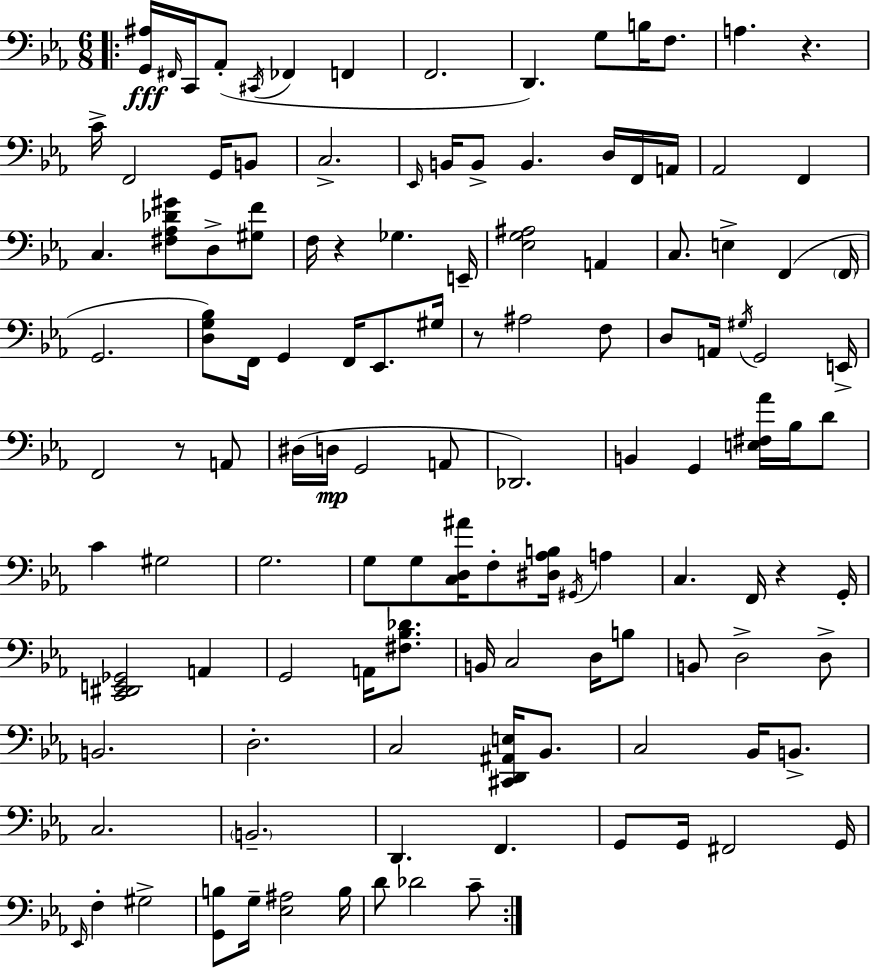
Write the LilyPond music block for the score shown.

{
  \clef bass
  \numericTimeSignature
  \time 6/8
  \key ees \major
  \repeat volta 2 { \bar ".|:" <g, ais>16\fff \grace { fis,16 } c,16 aes,8-.( \acciaccatura { cis,16 } fes,4 f,4 | f,2. | d,4.) g8 b16 f8. | a4. r4. | \break c'16-> f,2 g,16 b,8 | c2.-> | \grace { ees,16 } b,16 b,8-> b,4. d16 f,16 a,16 | aes,2 f,4 | \break c4. <fis aes des' gis'>8 d8-> <gis f'>8 | f16 r4 ges4. e,16-- | <ees g ais>2 a,4 | c8. e4-> f,4( \parenthesize f,16 | \break g,2. | <d g bes>8) f,16 g,4 f,16 ees,8. gis16 | r8 ais2 f8 | d8 a,16 \acciaccatura { gis16 } g,2 e,16-> | \break f,2 r8 a,8 | dis16( d16\mp g,2 a,8 | des,2.) | b,4 g,4 <e fis aes'>16 bes16 d'8 | \break c'4 gis2 | g2. | g8 g8 <c d ais'>16 f8-. <dis aes b>16 \acciaccatura { gis,16 } a4 | c4. f,16 r4 g,16-. | \break <c, dis, e, ges,>2 a,4 | g,2 a,16 <fis bes des'>8. | b,16 c2 d16 b8 | b,8 d2-> d8-> | \break b,2. | d2.-. | c2 <cis, d, ais, e>16 bes,8. | c2 bes,16 b,8.-> | \break c2. | \parenthesize b,2.-- | d,4. f,4. | g,8 g,16 fis,2 g,16 | \break \grace { ees,16 } f4-. gis2-> | <g, b>8 g16-- <ees ais>2 b16 | d'8 des'2 c'8-- | }
}